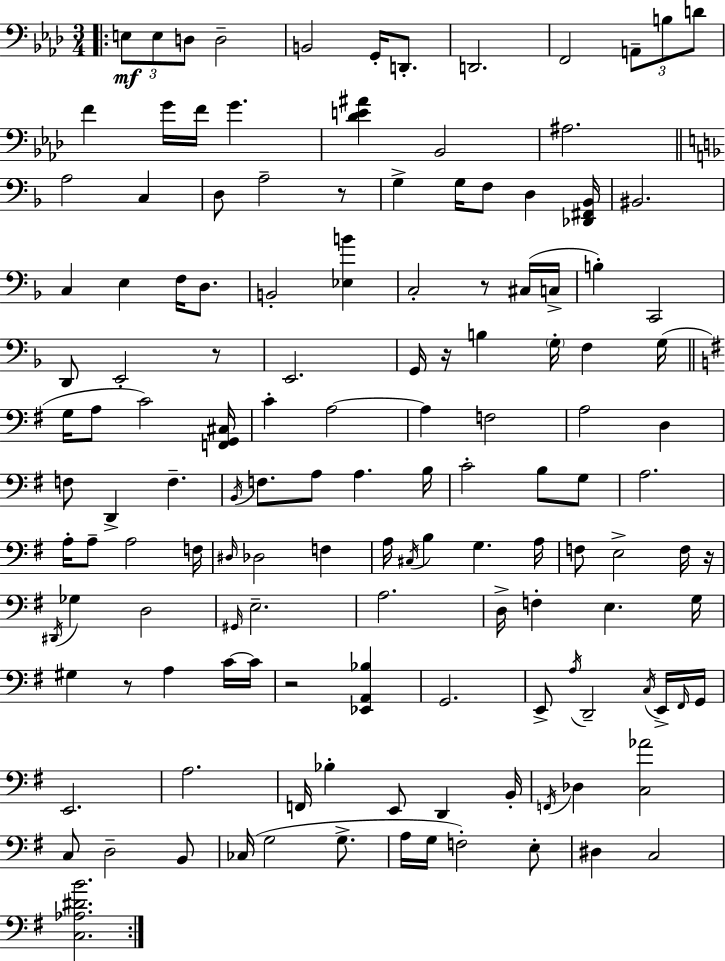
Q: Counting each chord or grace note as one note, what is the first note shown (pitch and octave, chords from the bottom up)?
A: E3